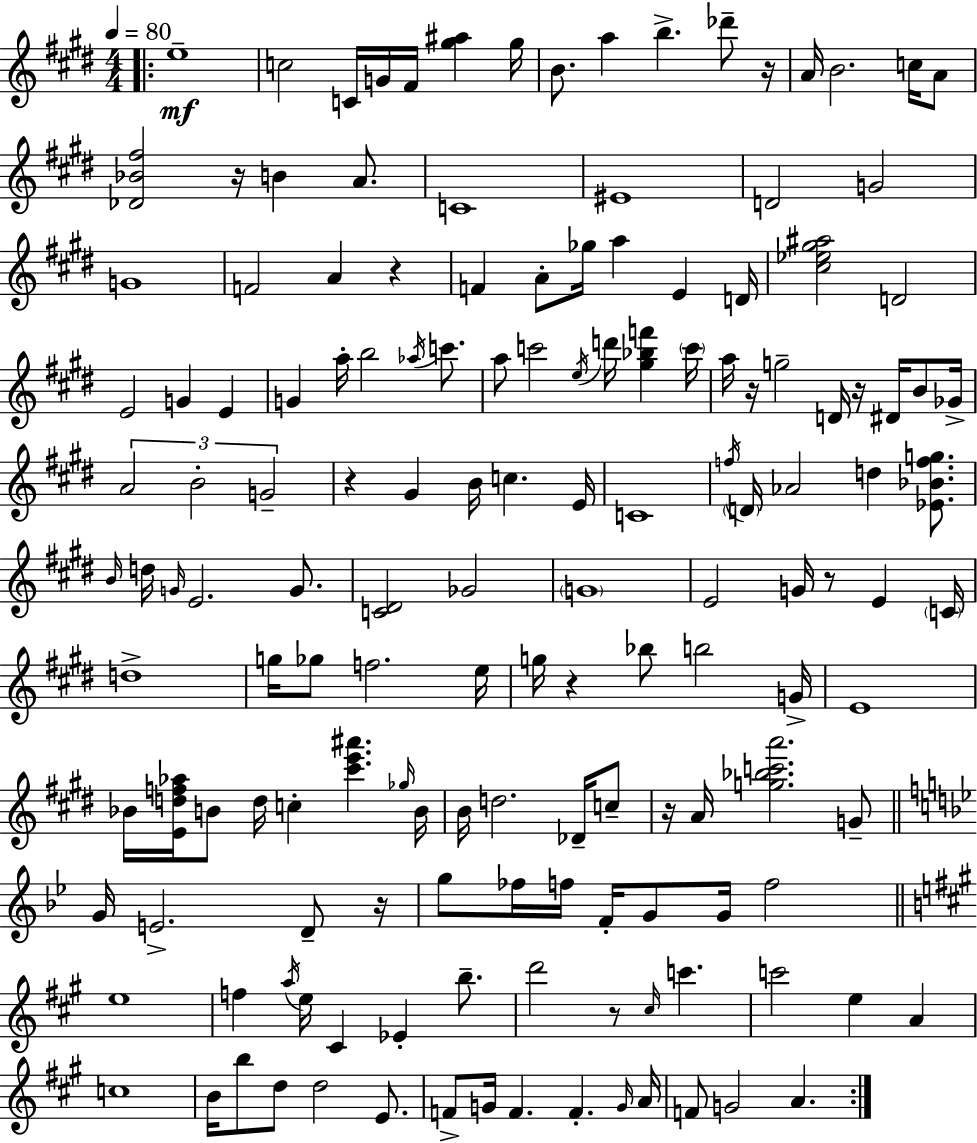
E5/w C5/h C4/s G4/s F#4/s [G#5,A#5]/q G#5/s B4/e. A5/q B5/q. Db6/e R/s A4/s B4/h. C5/s A4/e [Db4,Bb4,F#5]/h R/s B4/q A4/e. C4/w E#4/w D4/h G4/h G4/w F4/h A4/q R/q F4/q A4/e Gb5/s A5/q E4/q D4/s [C#5,Eb5,G#5,A#5]/h D4/h E4/h G4/q E4/q G4/q A5/s B5/h {Ab5/s} C6/e. A5/e C6/h {E5/s} D6/s [G#5,Bb5,F6]/q C6/s A5/s R/s G5/h D4/s R/s D#4/s B4/e Gb4/s 3(A4/h B4/h G4/h) R/q G#4/q B4/s C5/q. E4/s C4/w {F5/s} D4/s Ab4/h D5/q [Eb4,Bb4,F5,G5]/e. {B4/s} D5/s {G4/s} E4/h. G4/e. [C4,D#4]/h Gb4/h G4/w E4/h G4/s R/e E4/q C4/s D5/w G5/s Gb5/e F5/h. E5/s G5/s R/q Bb5/e B5/h G4/s E4/w Bb4/s [E4,D5,F5,Ab5]/s B4/e D5/s C5/q [C#6,E6,A#6]/q. {Gb5/s} B4/s B4/s D5/h. Db4/s C5/e R/s A4/s [G5,Bb5,C6,A6]/h. G4/e G4/s E4/h. D4/e R/s G5/e Fb5/s F5/s F4/s G4/e G4/s F5/h E5/w F5/q {A5/s} E5/s C#4/q Eb4/q B5/e. D6/h R/e {C#5/s} C6/q. C6/h E5/q A4/q C5/w B4/s B5/e D5/e D5/h E4/e. F4/e G4/s F4/q. F4/q. {G4/s} A4/s F4/e G4/h A4/q.